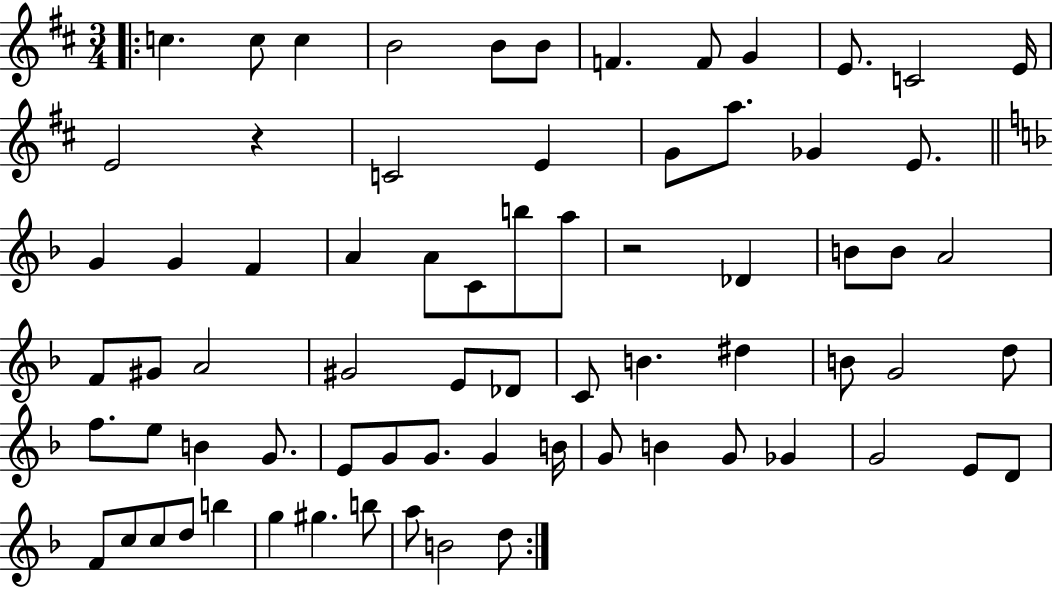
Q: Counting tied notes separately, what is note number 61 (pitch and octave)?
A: C5